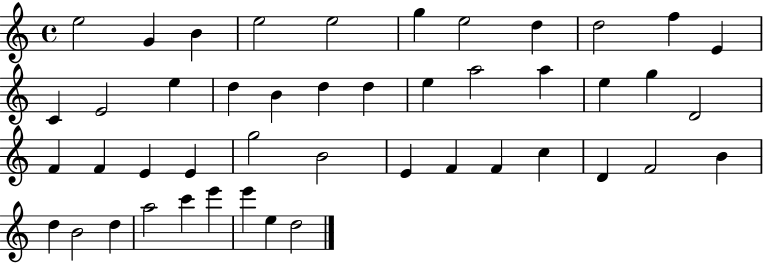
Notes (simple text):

E5/h G4/q B4/q E5/h E5/h G5/q E5/h D5/q D5/h F5/q E4/q C4/q E4/h E5/q D5/q B4/q D5/q D5/q E5/q A5/h A5/q E5/q G5/q D4/h F4/q F4/q E4/q E4/q G5/h B4/h E4/q F4/q F4/q C5/q D4/q F4/h B4/q D5/q B4/h D5/q A5/h C6/q E6/q E6/q E5/q D5/h